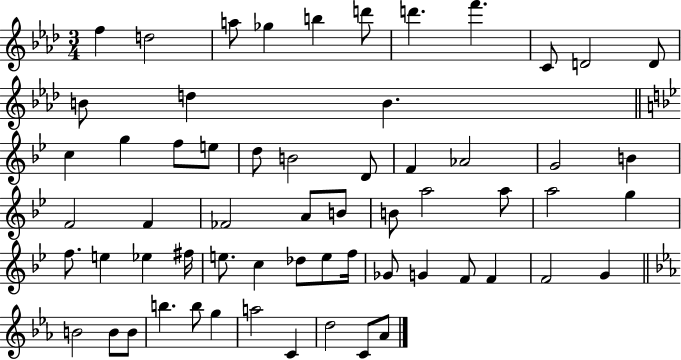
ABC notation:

X:1
T:
M:3/4
L:1/8
K:Ab
f2 =d4 | =a _g2 =b2 =d' | =d'3 f'3 | C =D4 =D |
=B =d2 =B3 ||
K:Bb
c2 g2 f =e | d =B4 D | F2 _A4 | G4 =B2 |
F4 F2 | _F4 A =B | =B a4 a | a4 g2 |
f3/2 =e2 _e2 ^f/2 | =e3/2 c2 _d =e f/2 | _G =G2 F F2 | F4 G2 ||
K:Eb
=B4 =B =B | =b3 =b g2 | =a4 C2 | d4 C A |]